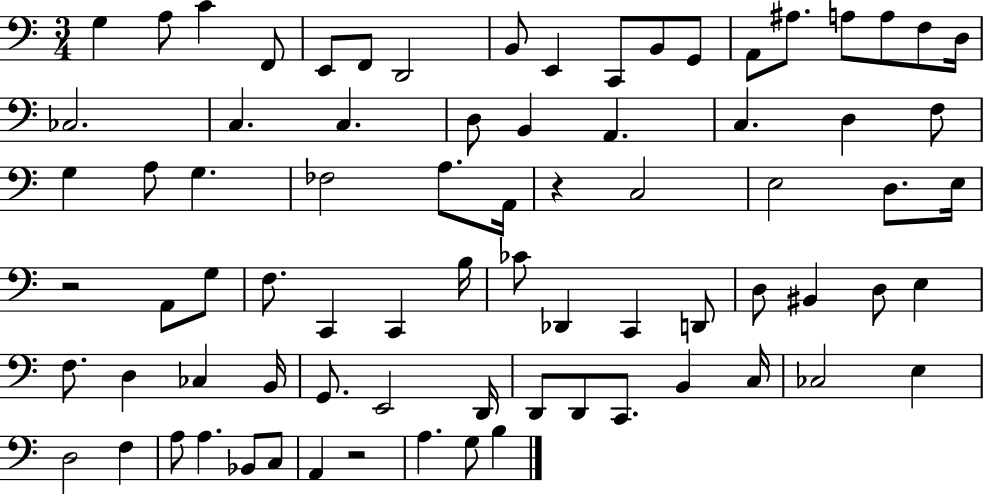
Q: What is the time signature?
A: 3/4